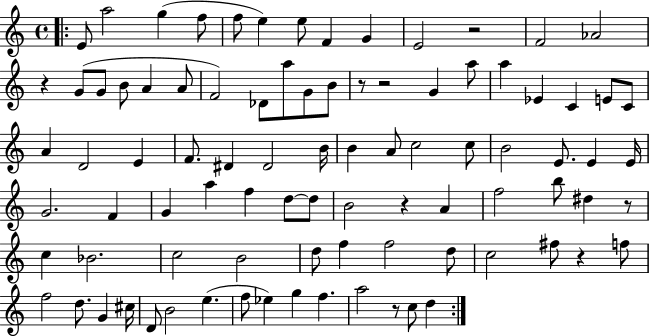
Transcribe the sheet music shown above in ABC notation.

X:1
T:
M:C
L:1/8
K:C
|: E a4 (g2 f | f e2) e F2 G2 | E4 z4 | F4 _A4 |
z2 (G G B A2 A | F4) _D a G B | z z4 G2 a | a2 _E2 C2 =E C |
A2 D4 E2 | F3/2 ^D2 ^D4 B/2 | B2 A c4 c | B4 E3/2 E2 E/2 |
G6 F2 | G2 a2 f2 d- d | B4 z2 A2 | f4 b ^d2 z |
c2 _B6 | c4 B4 | d f2 f4 d | c4 ^f z2 =f |
f4 d3/2 G2 ^c/2 | D B4 (e3 | f _e2) g2 f3 | a4 z c d2 :|